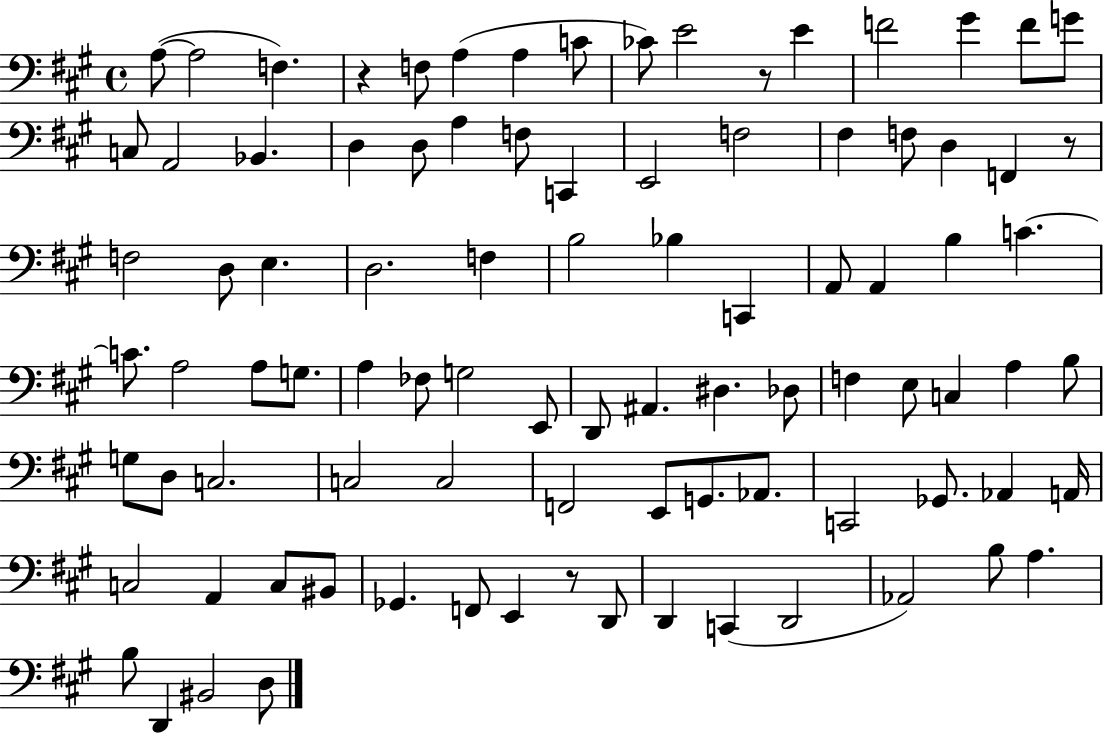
{
  \clef bass
  \time 4/4
  \defaultTimeSignature
  \key a \major
  a8~( a2 f4.) | r4 f8 a4( a4 c'8 | ces'8) e'2 r8 e'4 | f'2 gis'4 f'8 g'8 | \break c8 a,2 bes,4. | d4 d8 a4 f8 c,4 | e,2 f2 | fis4 f8 d4 f,4 r8 | \break f2 d8 e4. | d2. f4 | b2 bes4 c,4 | a,8 a,4 b4 c'4.~ | \break c'8. a2 a8 g8. | a4 fes8 g2 e,8 | d,8 ais,4. dis4. des8 | f4 e8 c4 a4 b8 | \break g8 d8 c2. | c2 c2 | f,2 e,8 g,8. aes,8. | c,2 ges,8. aes,4 a,16 | \break c2 a,4 c8 bis,8 | ges,4. f,8 e,4 r8 d,8 | d,4 c,4( d,2 | aes,2) b8 a4. | \break b8 d,4 bis,2 d8 | \bar "|."
}